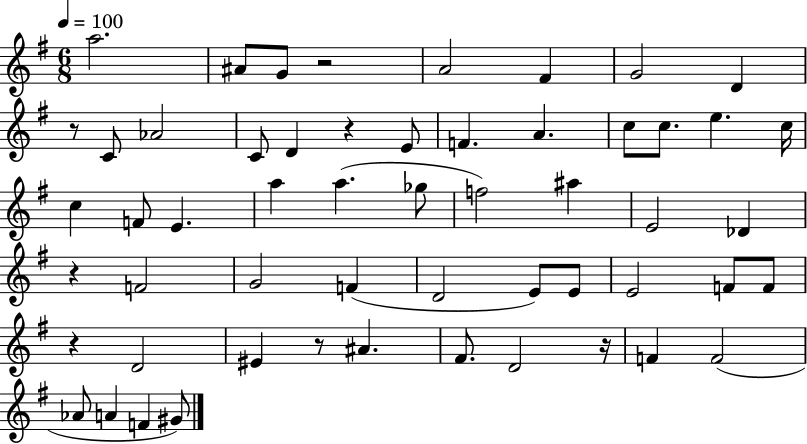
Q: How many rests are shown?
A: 7